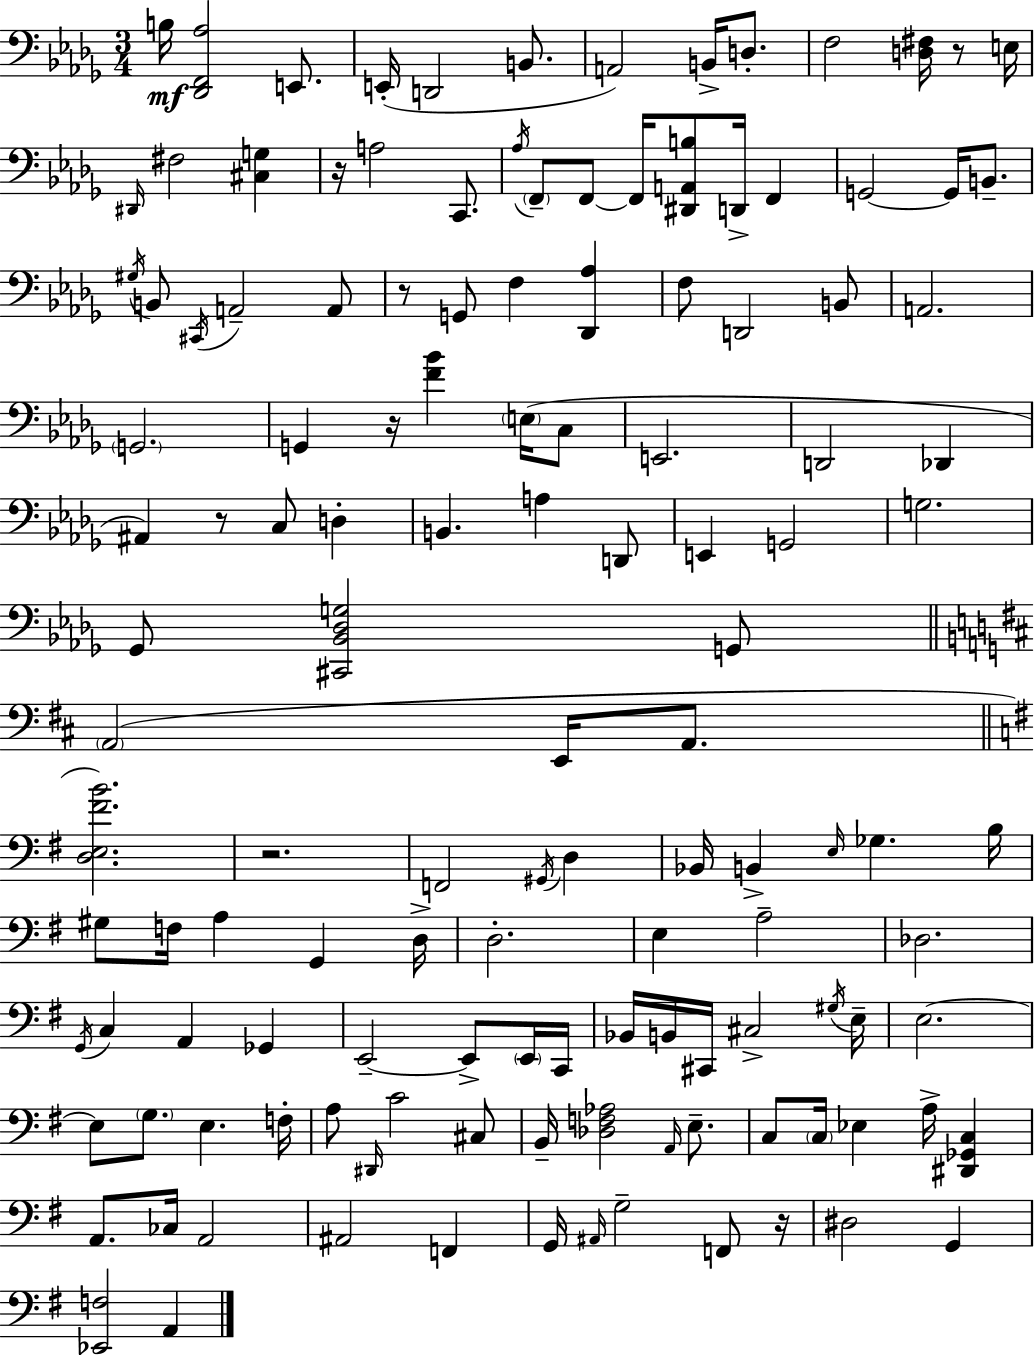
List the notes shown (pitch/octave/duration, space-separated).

B3/s [Db2,F2,Ab3]/h E2/e. E2/s D2/h B2/e. A2/h B2/s D3/e. F3/h [D3,F#3]/s R/e E3/s {D#2/s} F#3/h [C#3,G3]/q R/s A3/h C2/e. {Ab3/s} F2/e F2/e F2/s [D#2,A2,B3]/e D2/s F2/q G2/h G2/s B2/e. {G#3/s} B2/e {C#2/s} A2/h A2/e R/e G2/e F3/q [Db2,Ab3]/q F3/e D2/h B2/e A2/h. G2/h. G2/q R/s [F4,Bb4]/q E3/s C3/e E2/h. D2/h Db2/q A#2/q R/e C3/e D3/q B2/q. A3/q D2/e E2/q G2/h G3/h. Gb2/e [C#2,Bb2,Db3,G3]/h G2/e A2/h E2/s A2/e. [D3,E3,F#4,B4]/h. R/h. F2/h {G#2/s} D3/q Bb2/s B2/q {E3/s} Gb3/q. B3/s G#3/e F3/s A3/q G2/q D3/s D3/h. E3/q A3/h Db3/h. {G2/s} C3/q A2/q Gb2/q E2/h E2/e E2/s C2/s Bb2/s B2/s C#2/s C#3/h {G#3/s} E3/s E3/h. E3/e G3/e. E3/q. F3/s A3/e {D#2/s} C4/h C#3/e B2/s [Db3,F3,Ab3]/h {A2/s} E3/e. C3/e C3/s Eb3/q A3/s [D#2,Gb2,C3]/q A2/e. Cb3/s A2/h A#2/h F2/q G2/s {A#2/s} G3/h F2/e R/s D#3/h G2/q [Eb2,F3]/h A2/q